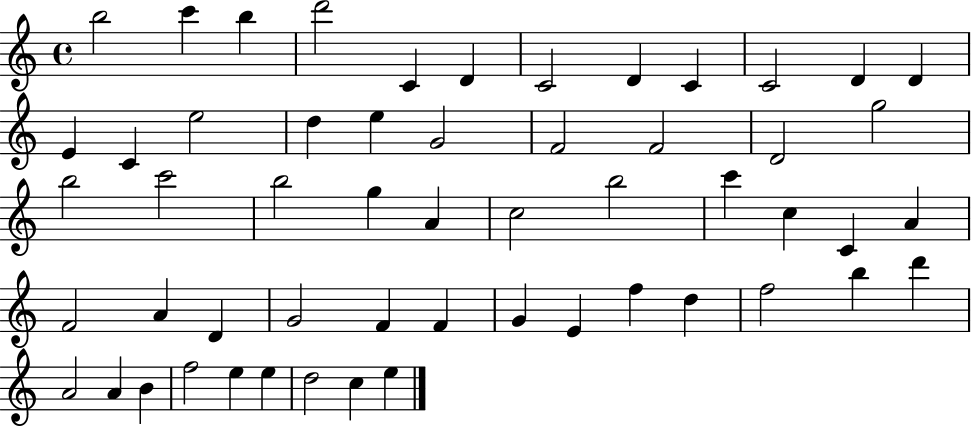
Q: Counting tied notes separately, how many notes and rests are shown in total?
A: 55